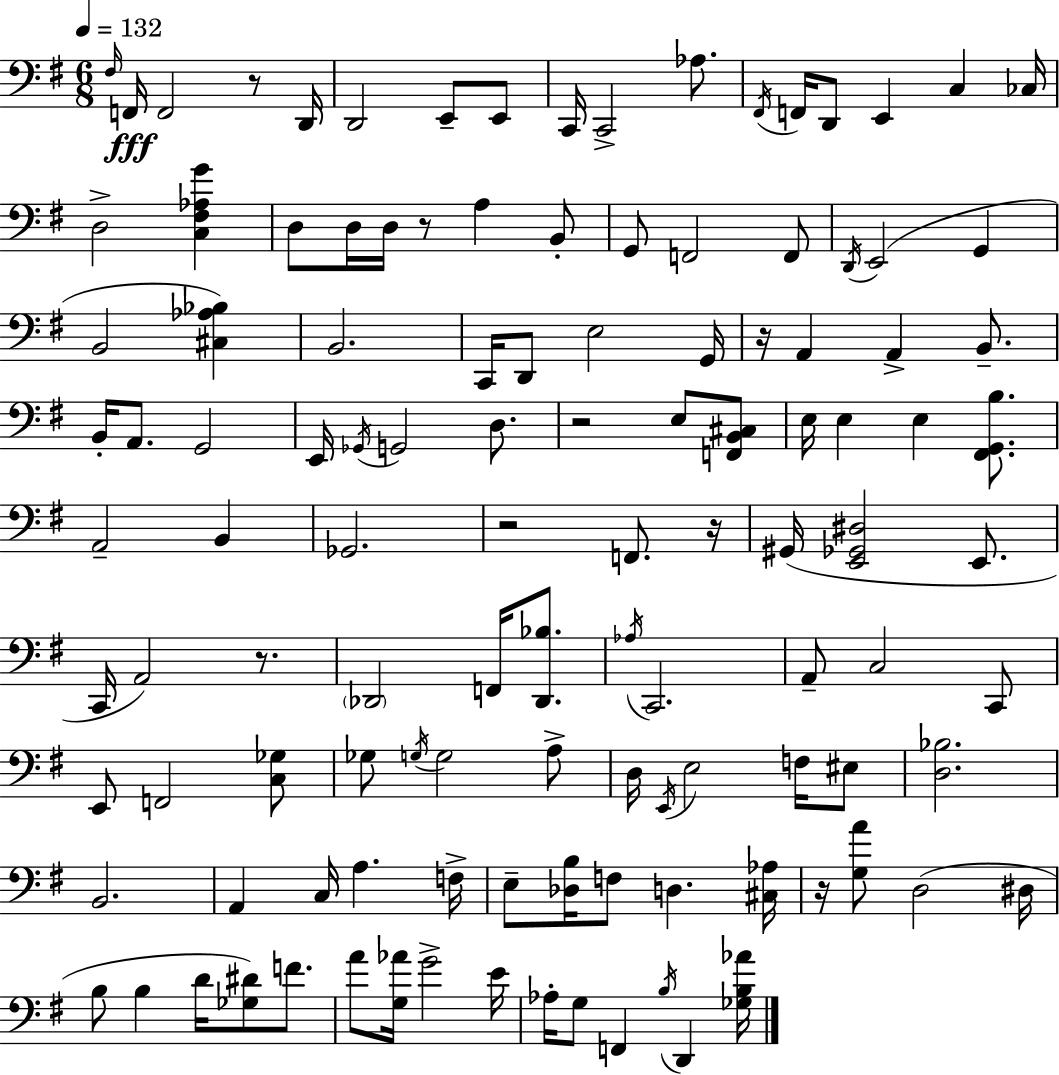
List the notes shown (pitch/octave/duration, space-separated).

{F#3/s} F2/s F2/h R/e D2/s D2/h E2/e E2/e C2/s C2/h Ab3/e. {F#2/s} F2/s D2/e E2/q C3/q Cb3/s D3/h [C3,F#3,Ab3,G4]/q D3/e D3/s D3/s R/e A3/q B2/e G2/e F2/h F2/e {D2/s} E2/h G2/q B2/h [C#3,Ab3,Bb3]/q B2/h. C2/s D2/e E3/h G2/s R/s A2/q A2/q B2/e. B2/s A2/e. G2/h E2/s {Gb2/s} G2/h D3/e. R/h E3/e [F2,B2,C#3]/e E3/s E3/q E3/q [F#2,G2,B3]/e. A2/h B2/q Gb2/h. R/h F2/e. R/s G#2/s [E2,Gb2,D#3]/h E2/e. C2/s A2/h R/e. Db2/h F2/s [Db2,Bb3]/e. {Ab3/s} C2/h. A2/e C3/h C2/e E2/e F2/h [C3,Gb3]/e Gb3/e {G3/s} G3/h A3/e D3/s {E2/s} E3/h F3/s E#3/e [D3,Bb3]/h. B2/h. A2/q C3/s A3/q. F3/s E3/e [Db3,B3]/s F3/e D3/q. [C#3,Ab3]/s R/s [G3,A4]/e D3/h D#3/s B3/e B3/q D4/s [Gb3,D#4]/e F4/e. A4/e [G3,Ab4]/s G4/h E4/s Ab3/s G3/e F2/q {B3/s} D2/q [Gb3,B3,Ab4]/s